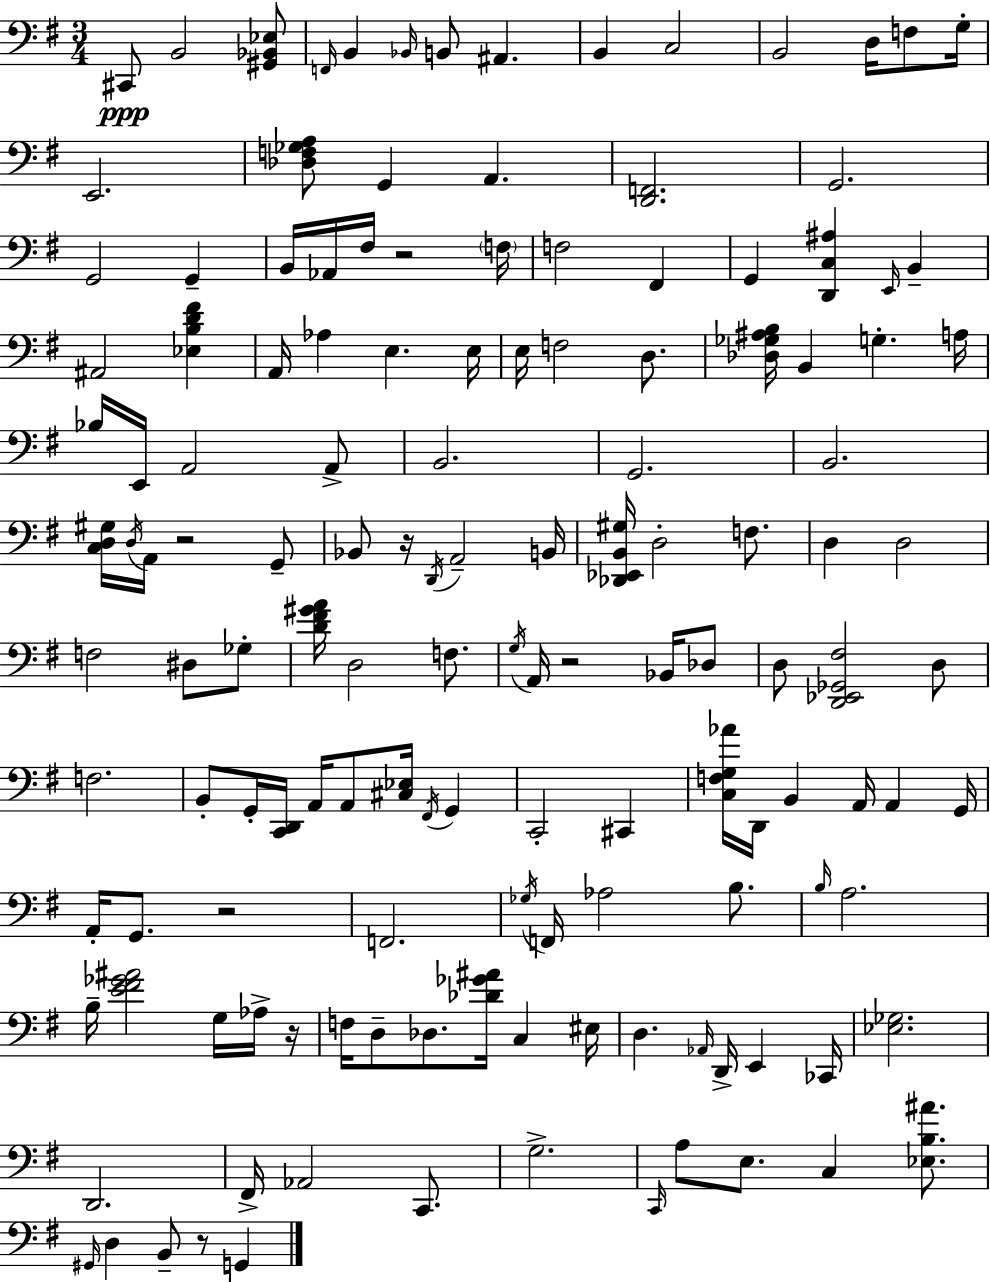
X:1
T:
M:3/4
L:1/8
K:Em clef=bass
!ppp!^C,, B,,4 [^G,,_B,,_E,] | {=F,,/2} B,,2 {_B,,/2} =B,, ^A,,3 | B,,2 C,4 | B,,4 D,/2 =F, .G,/2 |
E,,6 | [_D,=F,_G,A,] =G,,2 A,,3 | [D,,=F,,]6 | G,,6 |
G,,4 !tenuto!G,,2 | B,,/2 _A,,/2 F,/2 z4 =F,/2 | =F,4 ^F,,2 | G,,2 [D,,C,^A,]2 {E,,/2} !tenuto!B,,2 |
^A,,4 [_E,B,DF]2 | A,,/2 _A,2 E,3 E,/2 | E,/2 =F,4 D,3/2 | [_D,_G,^A,B,]/2 B,,2 .=G,3 =A,/2 |
_B,/2 E,,/2 A,,4 !accent!A,, | B,,6 | G,,6 | B,,6 |
[C,D,^G,]/2 {/D,/2} A,,/2 z4 !tenuto!=G,, | _B,, z/2 {/D,,/2} !tenuto!A,,4 =B,,/2 | [_D,,_E,,B,,^G,]/2 .=D,4 =F,3/2 | D,2 D,4 |
=F,4 ^D, ._G, | [DF^GA]/2 D,4 =F,3/2 | {/G,/2} A,,/2 z4 _B,,/2 _D, | D, [D,,_E,,_G,,F,]4 D, |
=F,6 | .B,, .G,,/2 [C,,D,,]/2 A,,/2 A,, [^C,_E,]/2 {/F,,/2} G,,2 | .C,,4 ^C,,2 | [C,=F,G,_A]/2 D,,/2 B,,2 =A,,/2 =A,,2 G,,/2 |
.A,,/2 G,,3/2 z4 | =F,,6 | {/_G,/2} =F,,/2 _A,4 B,3/2 | {B,/2} A,6 |
!tenuto!B,/2 [EF_G^A]4 =G,/2 !accent!_A,/2 z/2 | =F,/2 !tenuto!D, _D,3/2 [_D_G^A]/2 C,2 ^E,/2 | D,3 {_A,,/2} !accent!D,,/2 E,,2 _C,,/2 | [_E,_G,]6 |
D,,6 | !accent!F,,/2 _A,,4 C,,3/2 | !accent!G,6 | {C,,/2} A, E,3/2 C,2 [_E,B,^A]3/2 |
{^G,,/2} D,2 !tenuto!B,, z =G,,2 |]